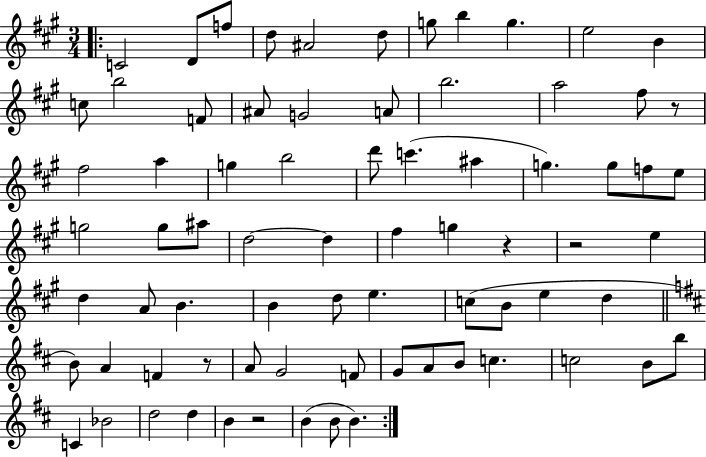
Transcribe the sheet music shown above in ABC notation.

X:1
T:
M:3/4
L:1/8
K:A
|: =C4 D =f | d ^A4 d | =g b2 =g3 | e4 B2 |
=c b4 =F | ^A =G4 =A | b6 | a4 f z |
f4 a2 | =g2 b4 | d' (=c'3 ^a2 | =g3) =g =f e |
=g4 =g ^a | d4- d2 | f2 =g2 z2 | z4 e2 |
d2 A B3 | B2 d e3 | (=c B e2 d2 ||
K:D
B) A2 =F2 z | A G4 =F | G A B =c3 | =c4 B b |
=C2 _B4 | d4 d2 | B2 z4 | (B2 B B3) :|